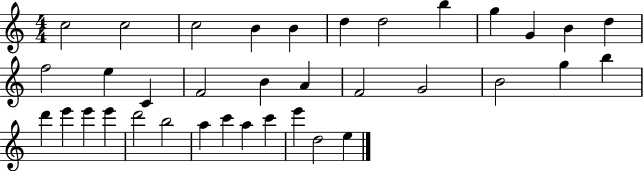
{
  \clef treble
  \numericTimeSignature
  \time 4/4
  \key c \major
  c''2 c''2 | c''2 b'4 b'4 | d''4 d''2 b''4 | g''4 g'4 b'4 d''4 | \break f''2 e''4 c'4 | f'2 b'4 a'4 | f'2 g'2 | b'2 g''4 b''4 | \break d'''4 e'''4 e'''4 e'''4 | d'''2 b''2 | a''4 c'''4 a''4 c'''4 | e'''4 d''2 e''4 | \break \bar "|."
}